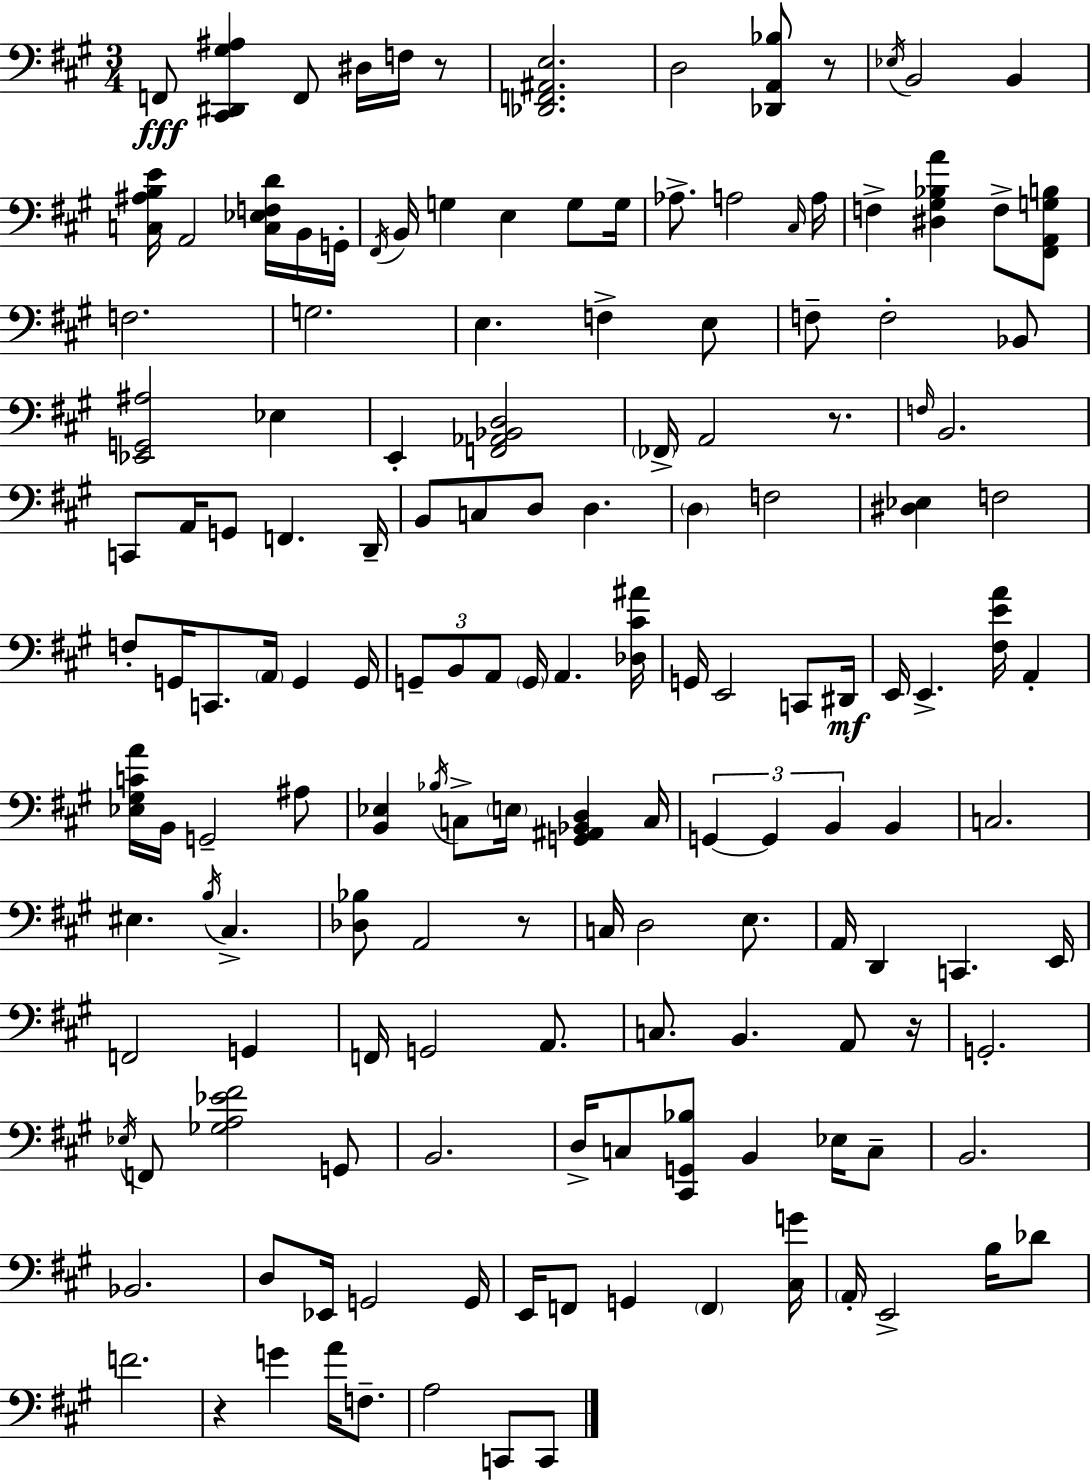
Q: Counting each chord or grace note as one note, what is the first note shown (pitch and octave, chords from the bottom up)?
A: F2